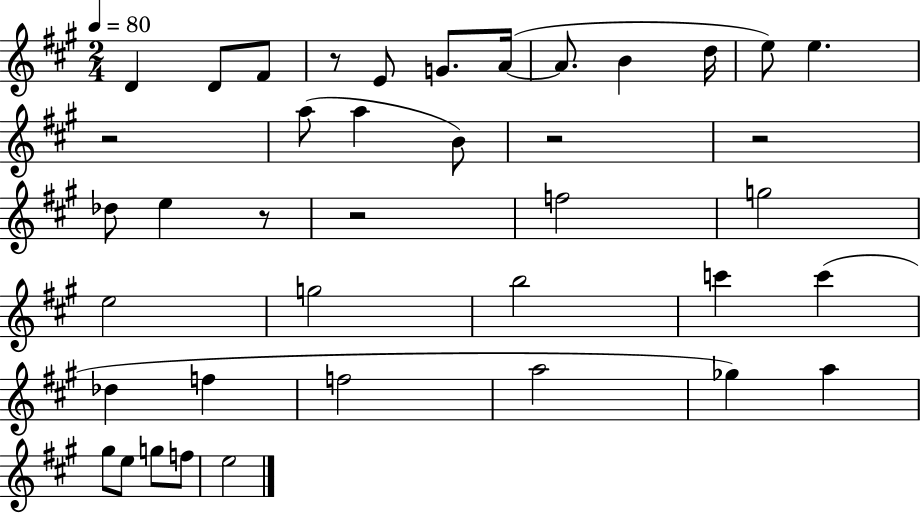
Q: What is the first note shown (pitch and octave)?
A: D4